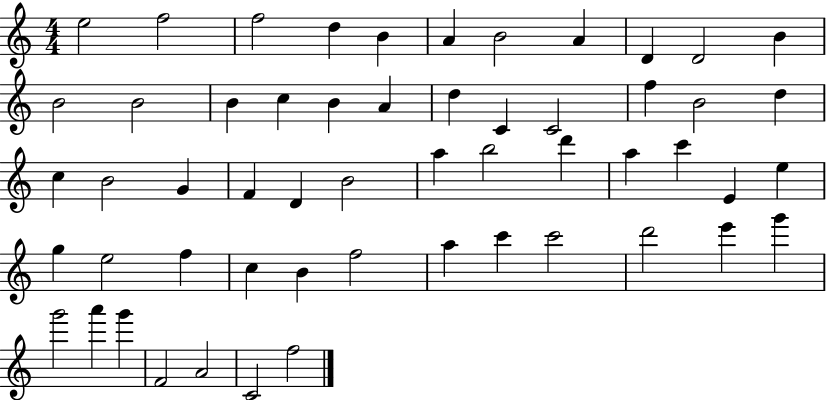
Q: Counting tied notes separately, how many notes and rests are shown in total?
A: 55